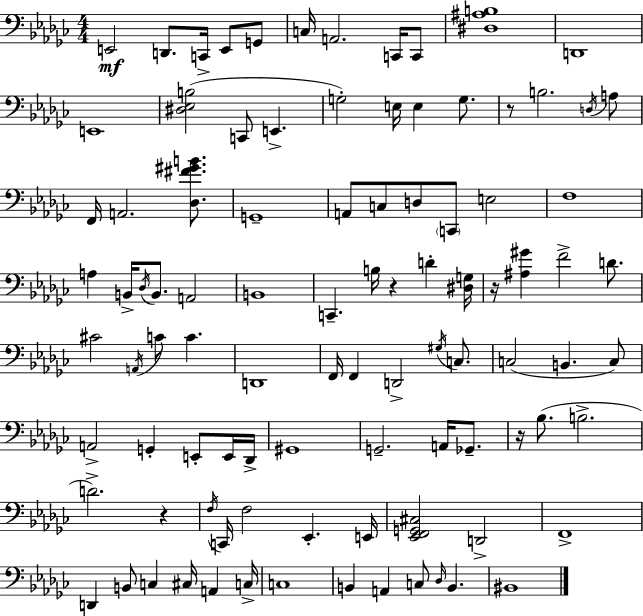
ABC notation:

X:1
T:
M:4/4
L:1/8
K:Ebm clef=bass
!mf!=E,,4 =D,,3/2 !accent!=C,,/2 =E,, =G,, | =C,/2 =A,,6 =C,,/2 =C,, | [^D,^A,=B,]8 | =D,,8 |
=E,,8 | ([^D,E,=B,]4 =C,, !accent!=E,,3 | .=G,4) =E,/2 =E,2 =G,3/2 | z =B,6 {/=D,/2} =A, |
F,,/2 =A,,6 [D,^F^G=B]3/2 | !tenuto!=G,,8 | =A,, =C, =D, =C,, =E,4 | F,8 |
=A,2 !accent!=B,,/2 {/D,/2} =B,,3/2 =A,,4 | =B,,8 | !tenuto!=C,,3 =B,/2 z2 .=D2 [^D,=G,]/2 | z/2 [^A,^G]2 !accent!F4 =D3/2 |
^C4 {/=A,,/2} =C =C3 | =D,,8 | F,,/2 F,,2 !accent!=D,,4 {/^G,/2} =C,3/2 | (=C,4 =B,,3 =C,) |
!accent!=A,,4 .=G,,2 .=E,, =E,,/2 !accent!D,,/2 | ^G,,8 | !tenuto!=G,,6 =A,,/2 !tenuto!_G,,3/2 | z/2 (B,3/2 !accent!=B,6 |
!accent!=D6) z2 | {/F,/2} =C,,/2 F,4 .E,,3 =E,,/2 | [E,,F,,=G,,^C,]4 !accent!=D,,4 | !accent!F,,8 |
=D,,2 =B,, =C,2 ^C,/2 =A,,2 !accent!=C,/2 | =C,8 | =B,,2 =A,,2 =C, {D,/2} =B,,3 | ^B,,8 |]